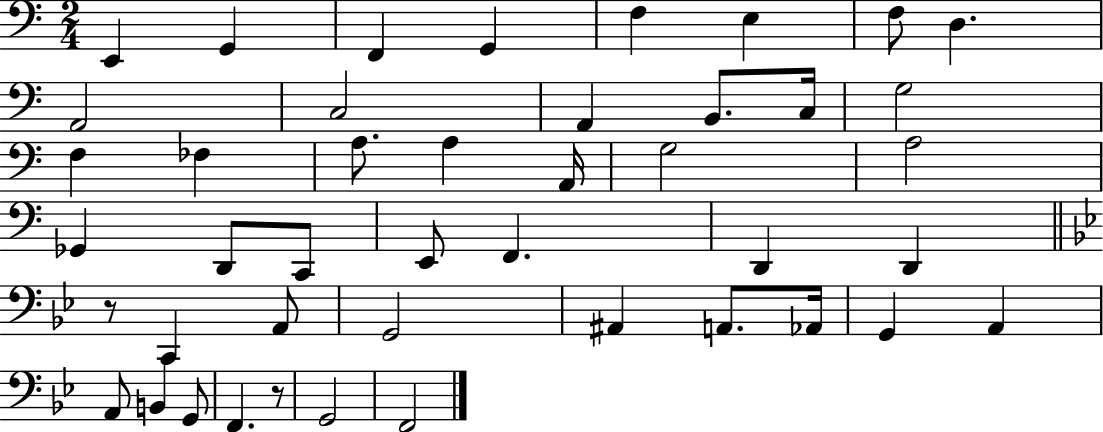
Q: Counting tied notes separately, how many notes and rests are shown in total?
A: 44